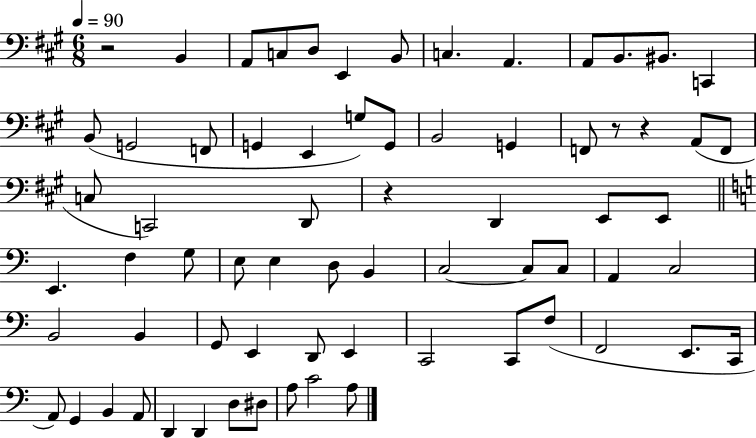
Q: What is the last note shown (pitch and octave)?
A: A3